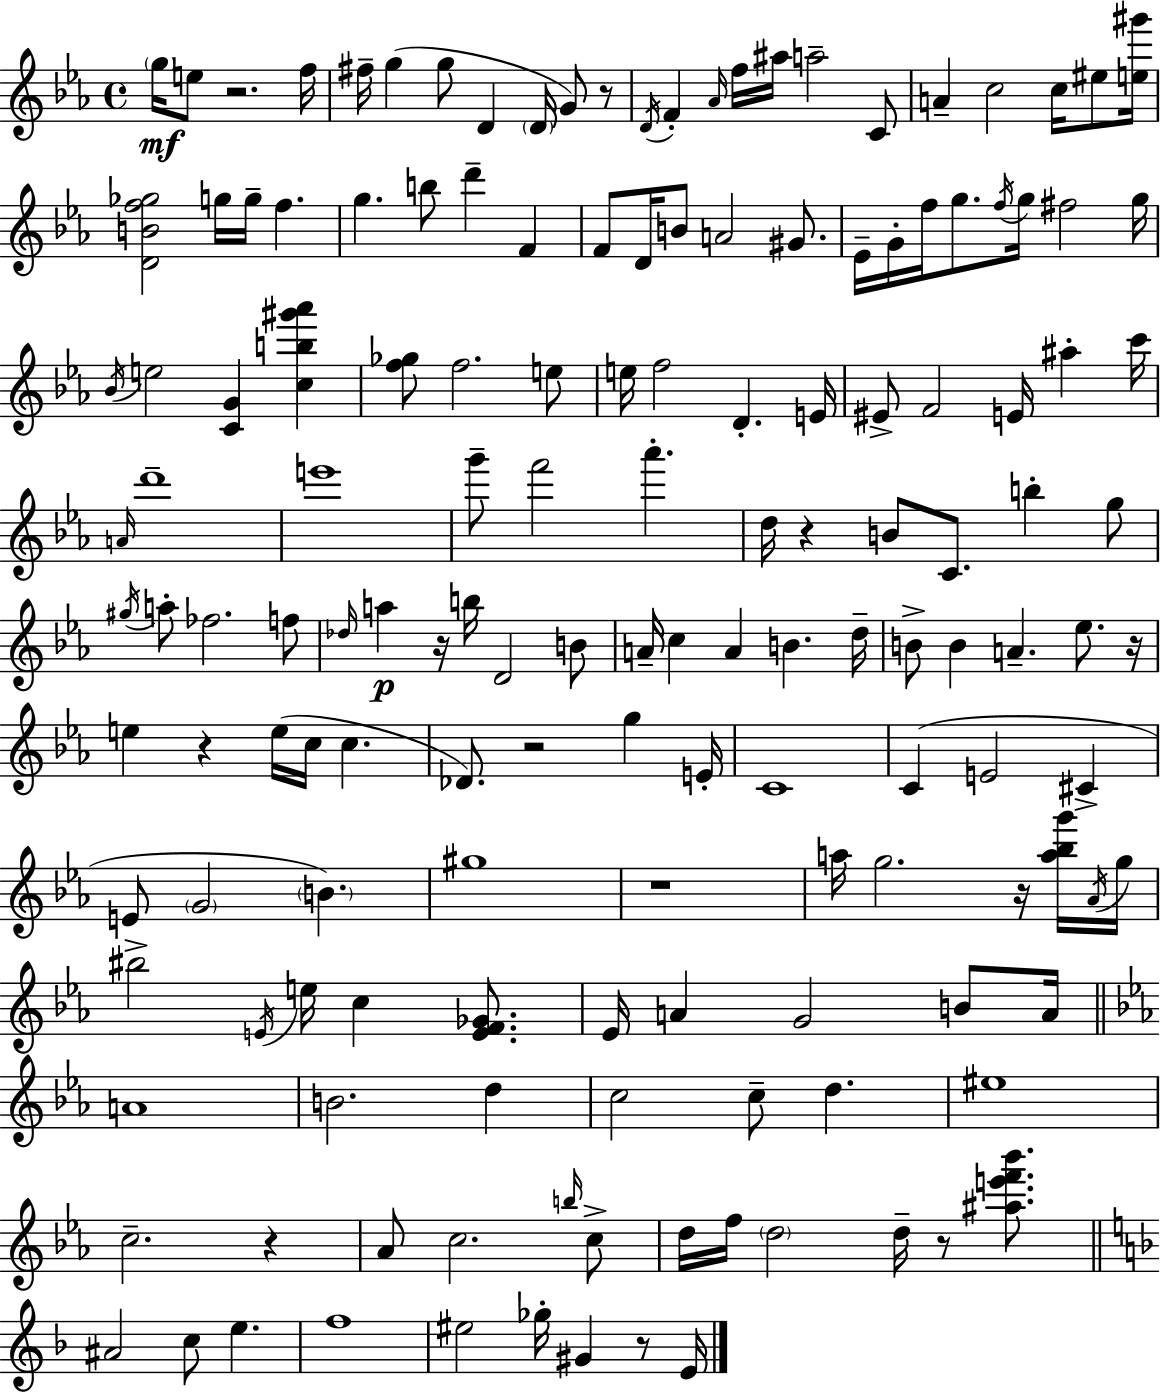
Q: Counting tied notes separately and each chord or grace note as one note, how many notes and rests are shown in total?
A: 154